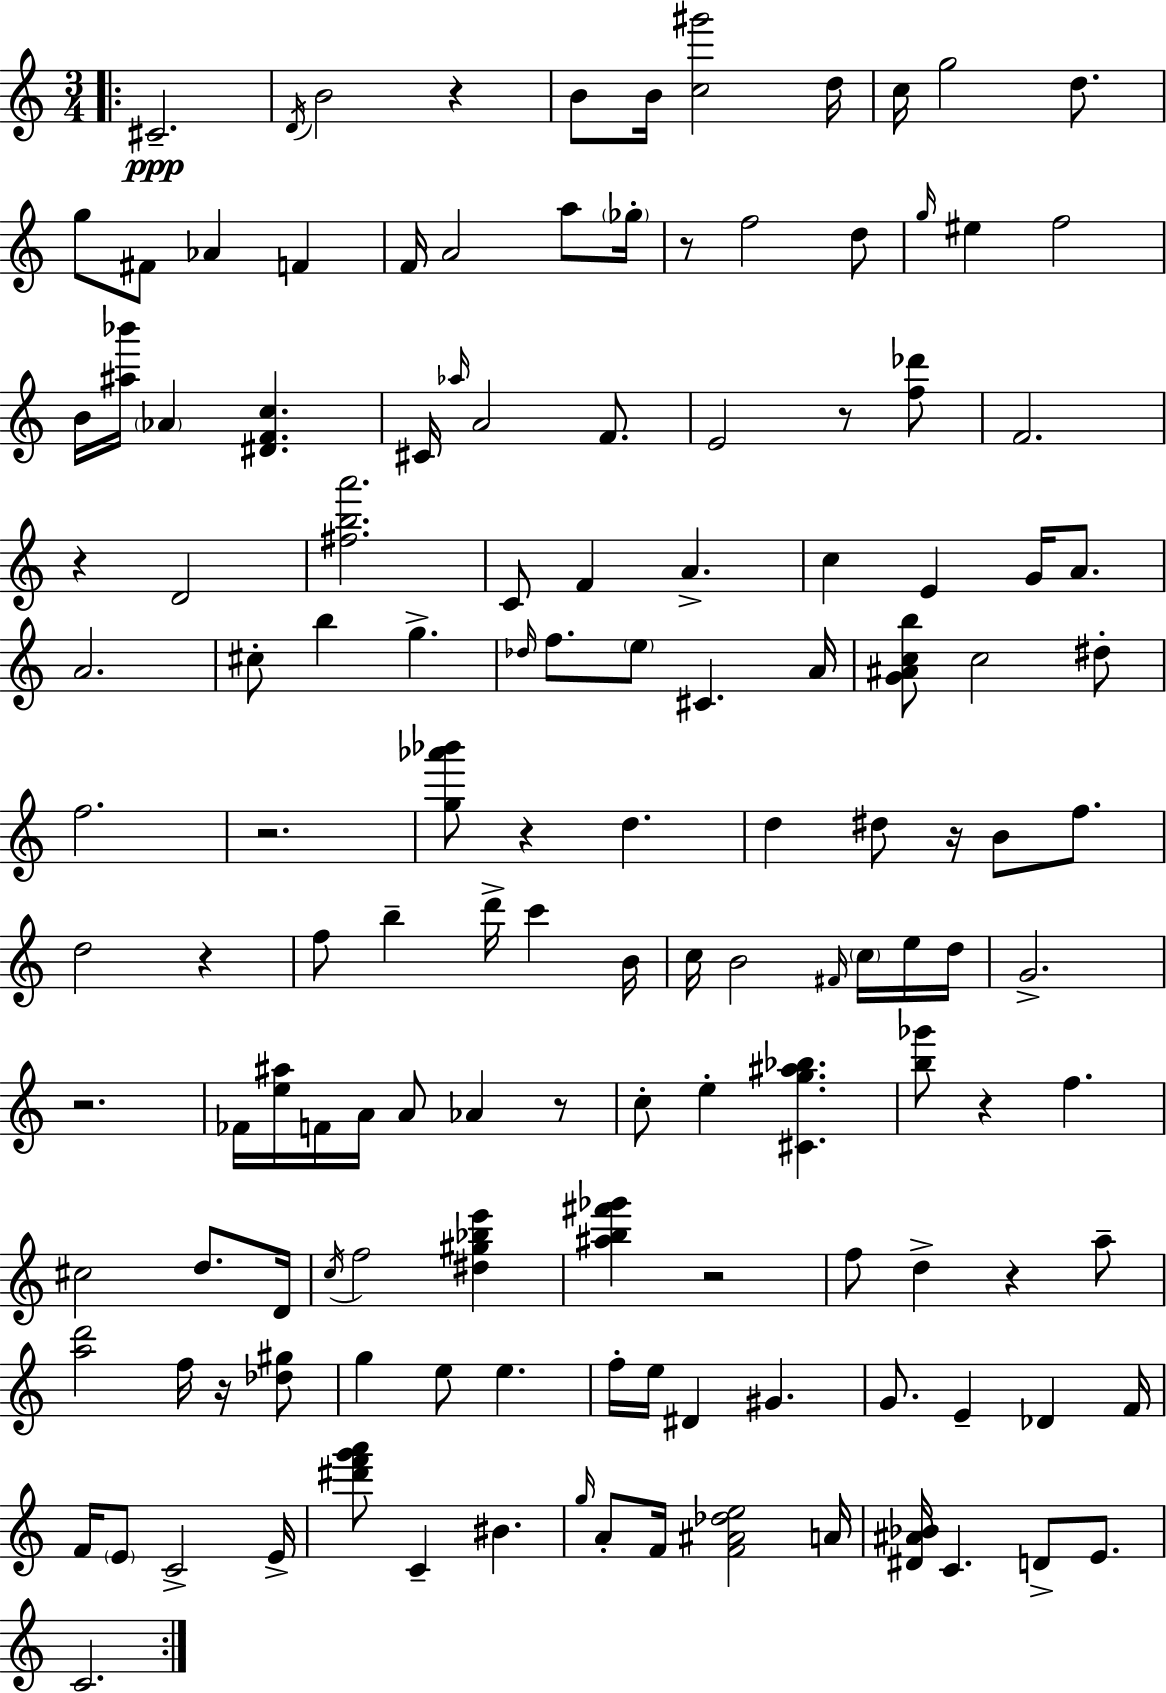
C#4/h. {D4/s} B4/h R/q B4/e B4/s [C5,G#6]/h D5/s C5/s G5/h D5/e. G5/e F#4/e Ab4/q F4/q F4/s A4/h A5/e Gb5/s R/e F5/h D5/e {G5/s} E#5/q F5/h B4/s [A#5,Bb6]/s Ab4/q [D#4,F4,C5]/q. C#4/s {Ab5/s} A4/h F4/e. E4/h R/e [F5,Db6]/e F4/h. R/q D4/h [F#5,B5,A6]/h. C4/e F4/q A4/q. C5/q E4/q G4/s A4/e. A4/h. C#5/e B5/q G5/q. {Db5/s} F5/e. E5/e C#4/q. A4/s [G4,A#4,C5,B5]/e C5/h D#5/e F5/h. R/h. [G5,Ab6,Bb6]/e R/q D5/q. D5/q D#5/e R/s B4/e F5/e. D5/h R/q F5/e B5/q D6/s C6/q B4/s C5/s B4/h {F#4/s} C5/s E5/s D5/s G4/h. R/h. Fb4/s [E5,A#5]/s F4/s A4/s A4/e Ab4/q R/e C5/e E5/q [C#4,G5,A#5,Bb5]/q. [B5,Gb6]/e R/q F5/q. C#5/h D5/e. D4/s {C5/s} F5/h [D#5,G#5,Bb5,E6]/q [A#5,B5,F#6,Gb6]/q R/h F5/e D5/q R/q A5/e [A5,D6]/h F5/s R/s [Db5,G#5]/e G5/q E5/e E5/q. F5/s E5/s D#4/q G#4/q. G4/e. E4/q Db4/q F4/s F4/s E4/e C4/h E4/s [D#6,F6,G6,A6]/e C4/q B#4/q. {G5/s} A4/e F4/s [F4,A#4,Db5,E5]/h A4/s [D#4,A#4,Bb4]/s C4/q. D4/e E4/e. C4/h.